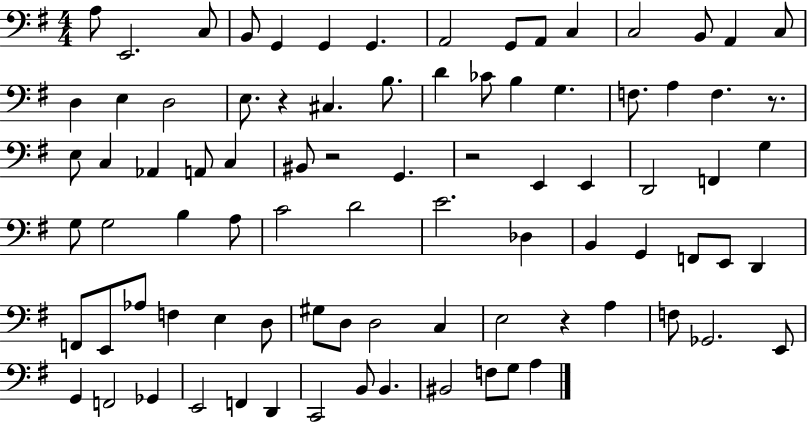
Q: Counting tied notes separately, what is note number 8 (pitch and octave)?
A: A2